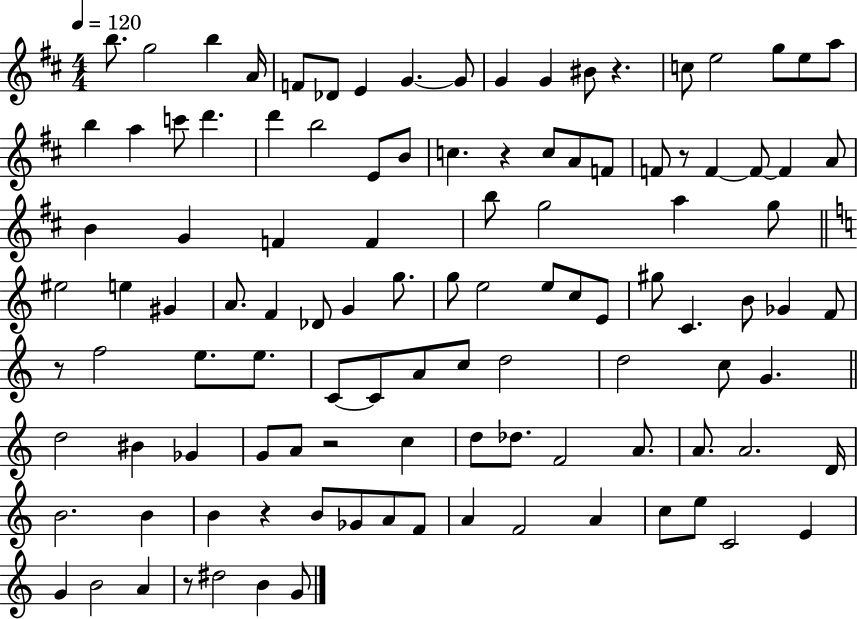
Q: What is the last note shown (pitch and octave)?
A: G4